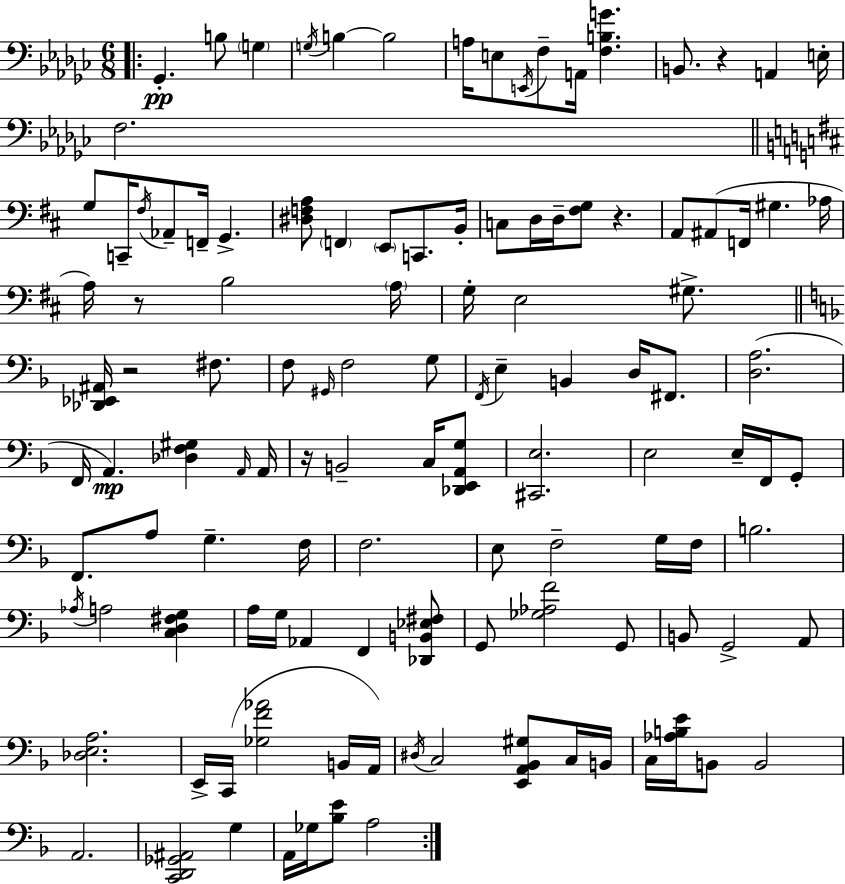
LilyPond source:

{
  \clef bass
  \numericTimeSignature
  \time 6/8
  \key ees \minor
  \repeat volta 2 { \bar ".|:" ges,4.-.\pp b8 \parenthesize g4 | \acciaccatura { g16 } b4~ b2 | a16 e8 \acciaccatura { e,16 } f8-- a,16 <f b g'>4. | b,8. r4 a,4 e16-. | \break f2. | \bar "||" \break \key b \minor g8 c,16-- \acciaccatura { fis16 } aes,8-- f,16-- g,4.-> | <dis f a>8 \parenthesize f,4 \parenthesize e,8 c,8. b,16-. | c8 d16 d16-- <fis g>8 r4. | a,8 ais,8( f,16 gis4. aes16 | \break a16) r8 b2 \parenthesize a16 | g16-. e2 gis8.-> | \bar "||" \break \key f \major <des, ees, ais,>16 r2 fis8. | f8 \grace { gis,16 } f2 g8 | \acciaccatura { f,16 } e4-- b,4 d16 fis,8. | <d a>2.( | \break f,16 a,4.\mp) <des f gis>4 \grace { a,16 } a,16 | r16 b,2-- c16 <des, e, a, g>8 | <cis, e>2. | e2 e16-- f,16 g,8-. | \break f,8. a8 g4.-- f16 | f2. | e8 f2-- g16 f16 | b2. | \break \acciaccatura { aes16 } a2 <c d fis g>4 | a16 g16 aes,4 f,4 <des, b, ees fis>8 | g,8 <ges aes f'>2 g,8 | b,8 g,2-> a,8 | \break <des e a>2. | e,16-> c,16( <ges f' aes'>2 b,16 a,16) | \acciaccatura { dis16 } c2 <e, a, bes, gis>8 c16 b,16 | c16 <aes b e'>16 b,8 b,2 | \break a,2. | <c, d, ges, ais,>2 g4 | a,16 ges16 <bes e'>8 a2 | }
}